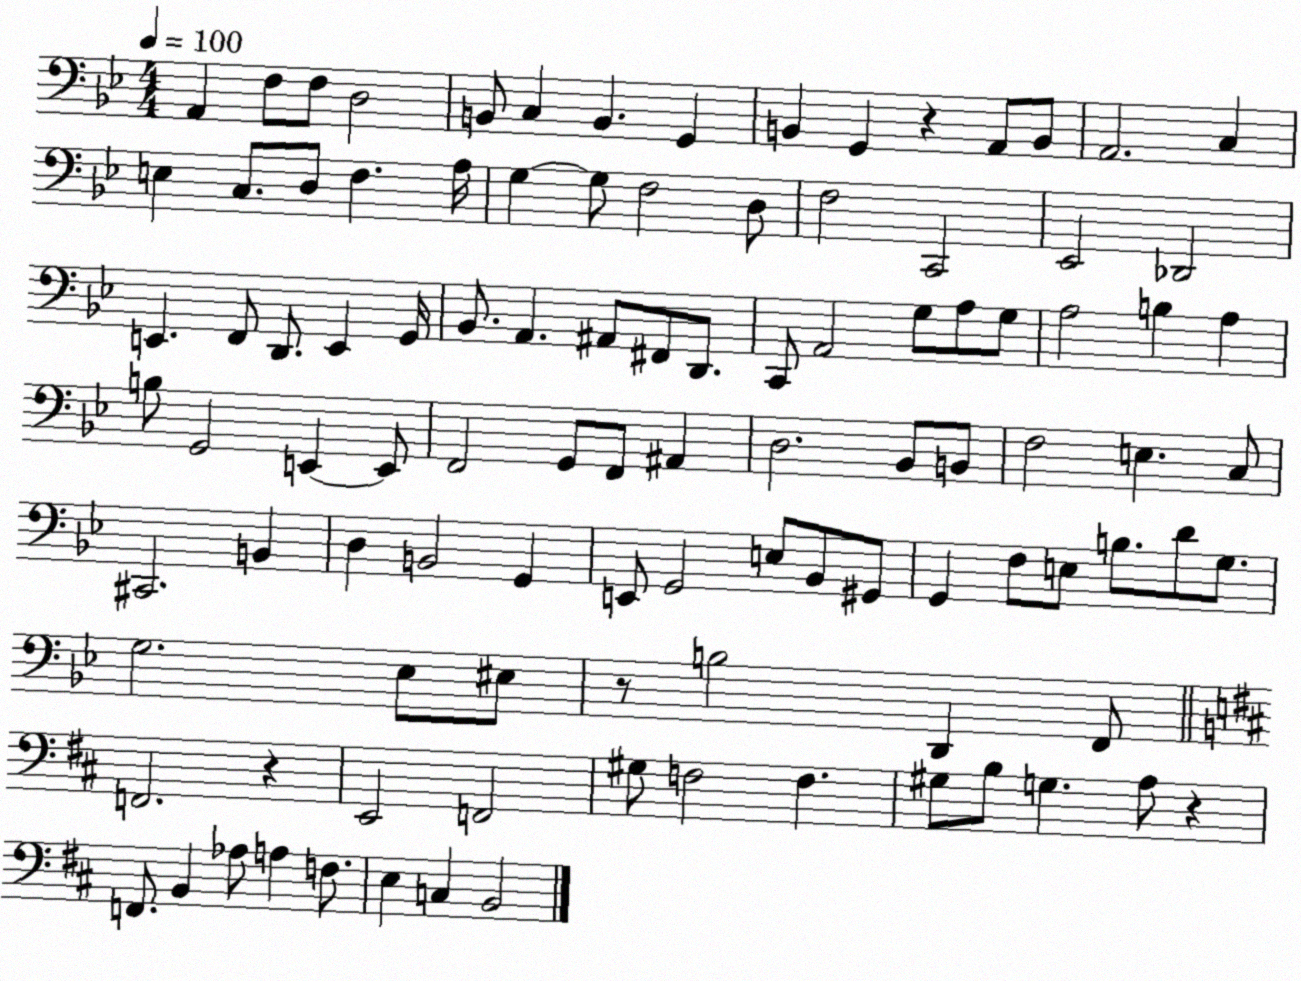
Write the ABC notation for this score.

X:1
T:
M:4/4
L:1/8
Q:1/4=100
K:Bb clef=bass
A,,2 F, F, D,4 | =B,, C,2 =B,,3 G,,2 | =B,,2 G,,2 z2 A,, =B,, | A,,6 C,2 |
=E,2 C,3/2 D, F,3 A,/2 | G,2- G, F,4 D, | F,4 C,,4 | E,,4 _D,,4 |
=E,,3 F,, D,,3/2 =E,,2 G,,/2 | B,,3/2 A,,3 ^A,, ^F,, D,,3/2 | C,, A,,4 G, A, G, | A,4 =B,2 A,2 |
=B, G,,4 =E,,2- =E,, | F,,4 G,, F,, ^A,,2 | D,6 B,, =B,, | F,4 =E,3 C, |
^C,,6 =B,,2 | D,2 =B,,4 G,,2 | =E,, G,,4 =E, B,, ^G,, | G,,2 F, =E, =B,3/2 D G,3/2 |
G,6 E, ^E, | z =B,4 D,,2 F,, ||
K:D clef=bass
=F,,6 z2 | E,,4 =F,,4 | ^G, =F,4 =F,3 | ^G, B, =G,3 A, z2 |
=F,,3/2 B,,2 _A, =A,2 =F,3/2 | E,2 =C,2 B,,4 |]